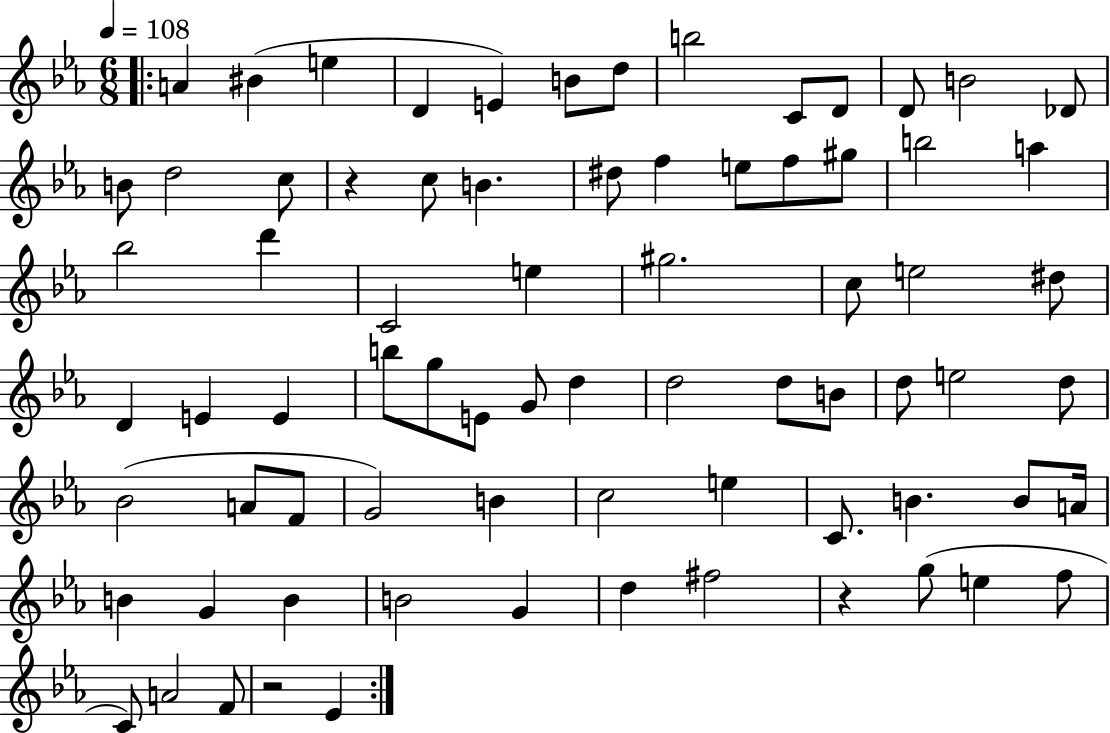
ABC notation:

X:1
T:
M:6/8
L:1/8
Q:1/4=108
K:Eb
|: =A2 (^B2 =e2 | D2 =E2) =B d | =b4 C D | D =B4 _D |
=B d4 c | z2 c =B3 | ^d f2 =e f ^g | =b4 =a2 |
b4 d'2 | C4 =e2 | ^g6 | c =e4 ^d |
D2 =E2 =E2 | =b g =E G d2 | d4 d =B | d =e4 d |
(B4 =A F | G4) =B2 | c4 =e2 | C3/2 =B3 =B =A/2 |
=B2 G2 =B2 | =B4 G2 | d2 ^f4 | z2 (g =e2 f |
C) =A4 F | z4 E2 :|